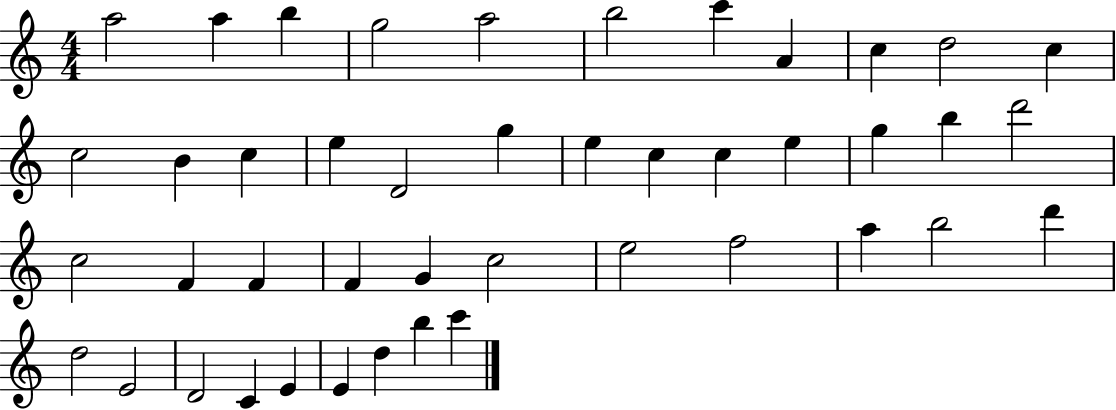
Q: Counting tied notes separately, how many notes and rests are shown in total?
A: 44